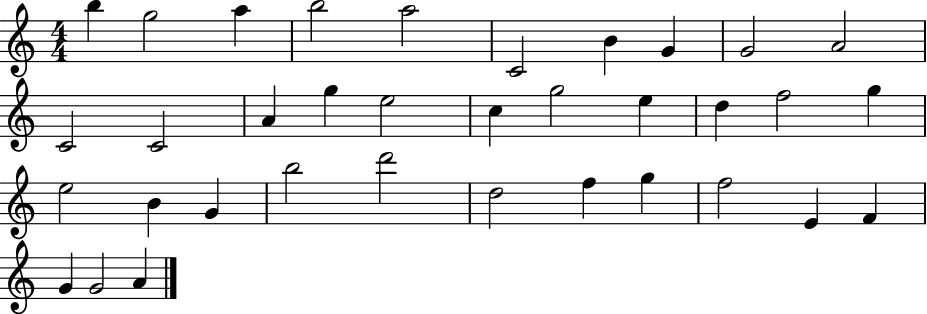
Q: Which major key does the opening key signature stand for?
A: C major